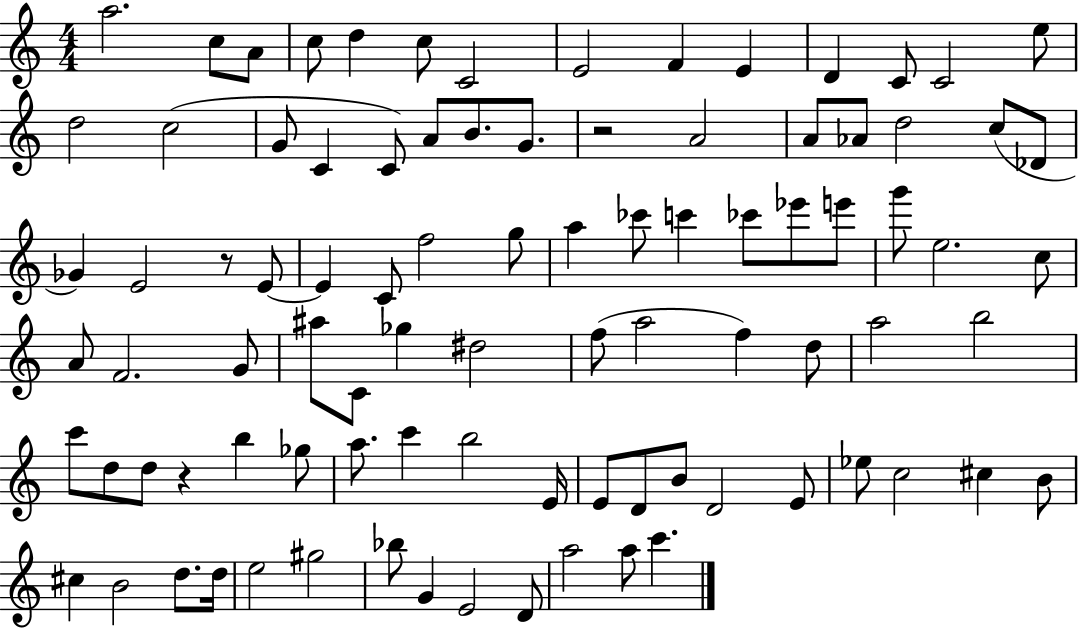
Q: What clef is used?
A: treble